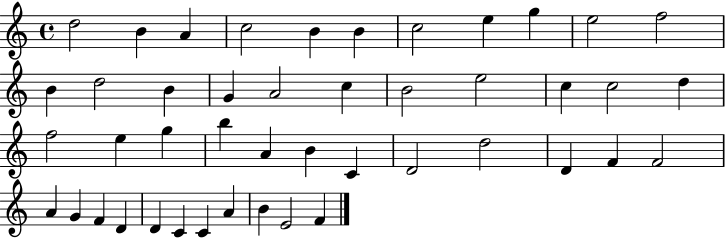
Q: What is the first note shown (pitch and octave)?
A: D5